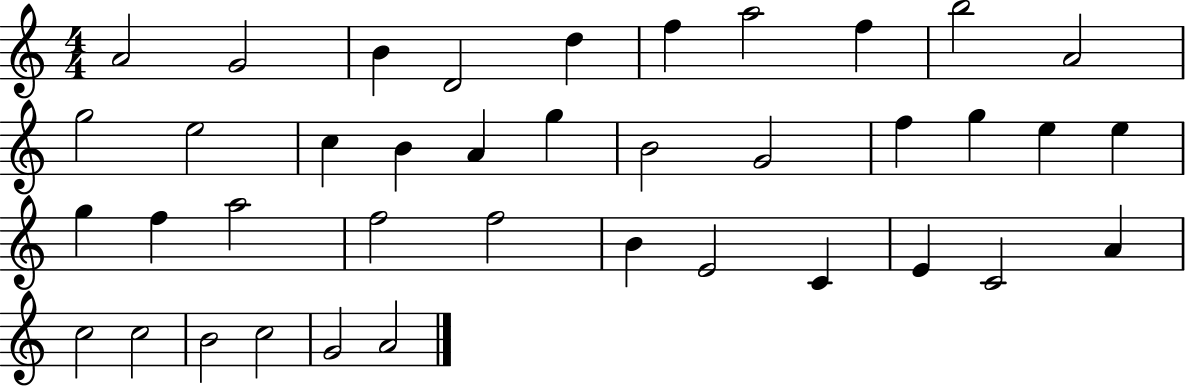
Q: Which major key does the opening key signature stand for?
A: C major